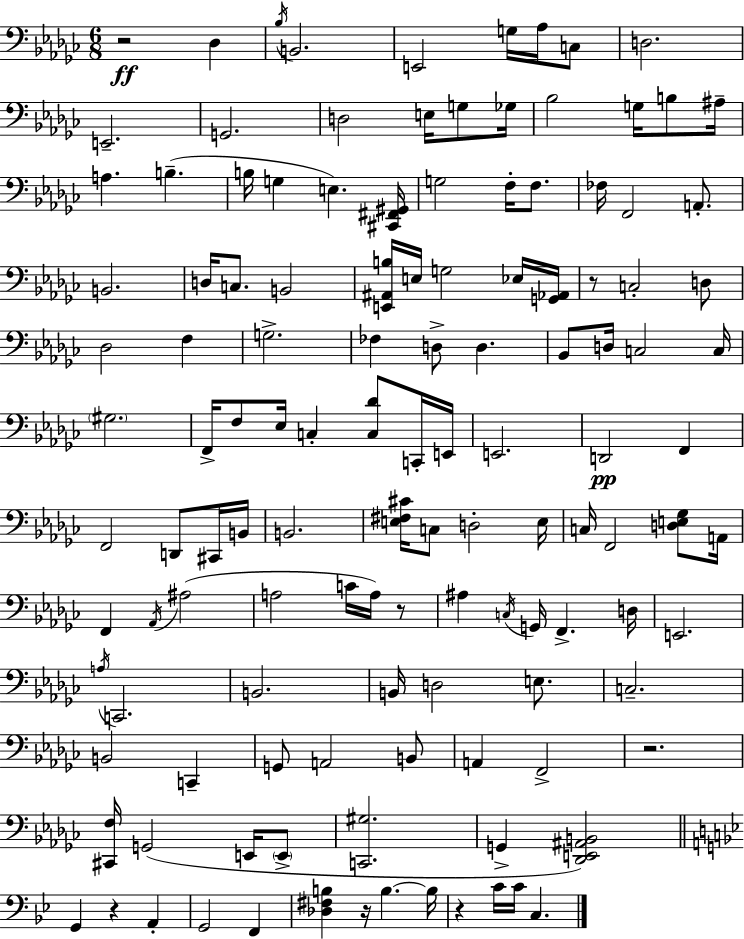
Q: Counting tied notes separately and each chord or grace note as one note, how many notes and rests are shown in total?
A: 125